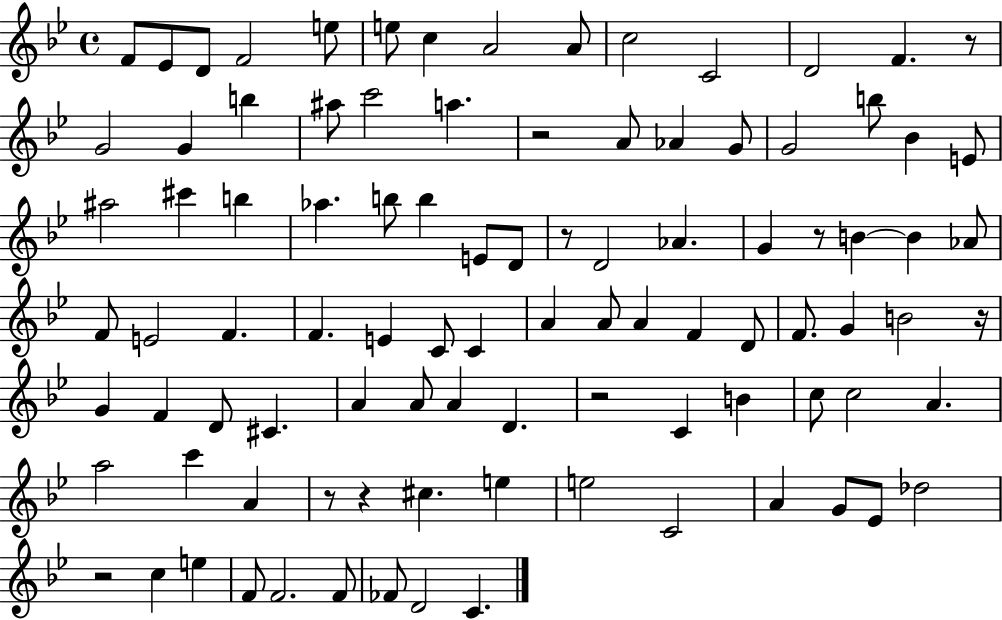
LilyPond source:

{
  \clef treble
  \time 4/4
  \defaultTimeSignature
  \key bes \major
  f'8 ees'8 d'8 f'2 e''8 | e''8 c''4 a'2 a'8 | c''2 c'2 | d'2 f'4. r8 | \break g'2 g'4 b''4 | ais''8 c'''2 a''4. | r2 a'8 aes'4 g'8 | g'2 b''8 bes'4 e'8 | \break ais''2 cis'''4 b''4 | aes''4. b''8 b''4 e'8 d'8 | r8 d'2 aes'4. | g'4 r8 b'4~ b'4 aes'8 | \break f'8 e'2 f'4. | f'4. e'4 c'8 c'4 | a'4 a'8 a'4 f'4 d'8 | f'8. g'4 b'2 r16 | \break g'4 f'4 d'8 cis'4. | a'4 a'8 a'4 d'4. | r2 c'4 b'4 | c''8 c''2 a'4. | \break a''2 c'''4 a'4 | r8 r4 cis''4. e''4 | e''2 c'2 | a'4 g'8 ees'8 des''2 | \break r2 c''4 e''4 | f'8 f'2. f'8 | fes'8 d'2 c'4. | \bar "|."
}